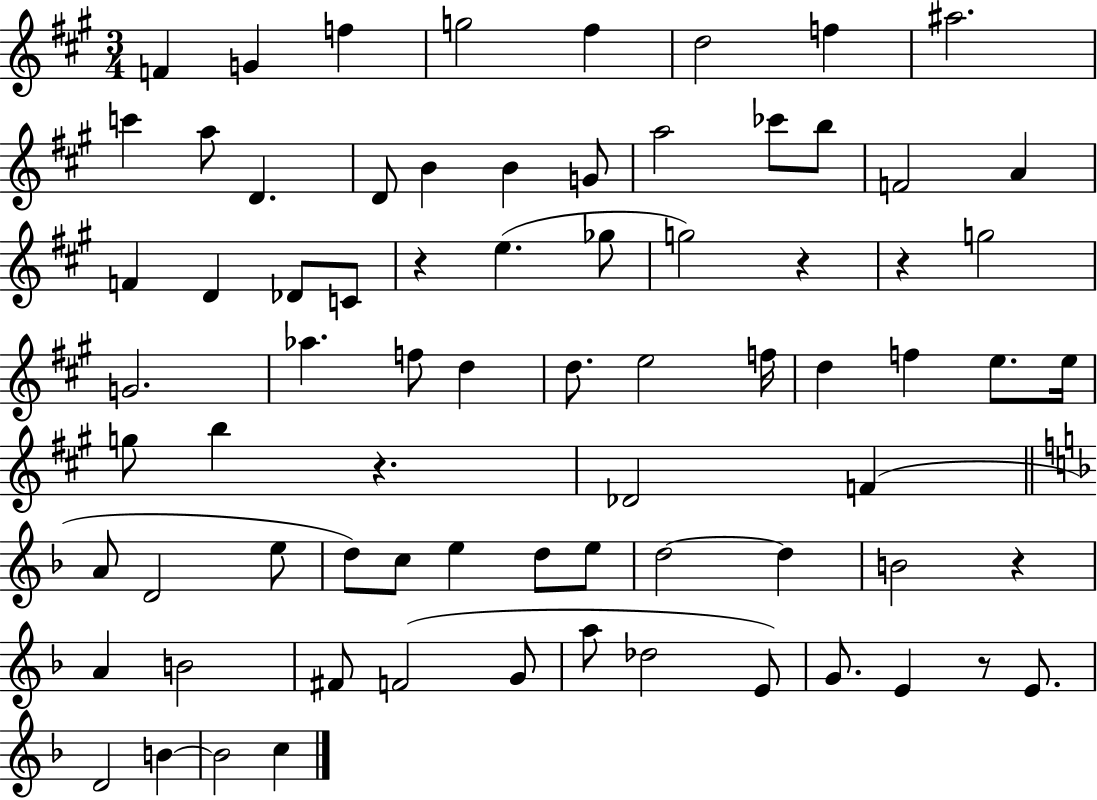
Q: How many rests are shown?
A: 6